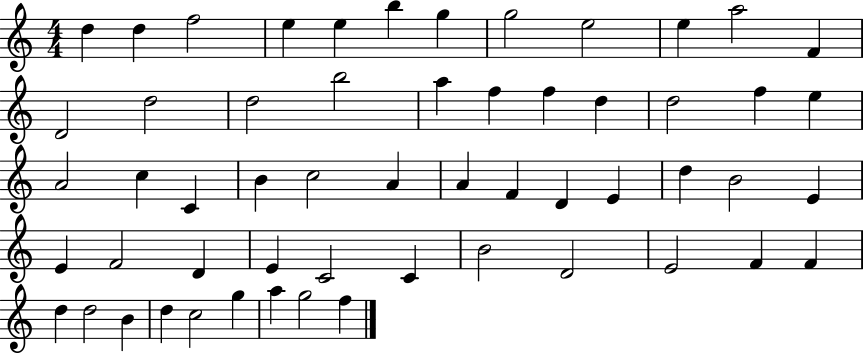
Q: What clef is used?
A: treble